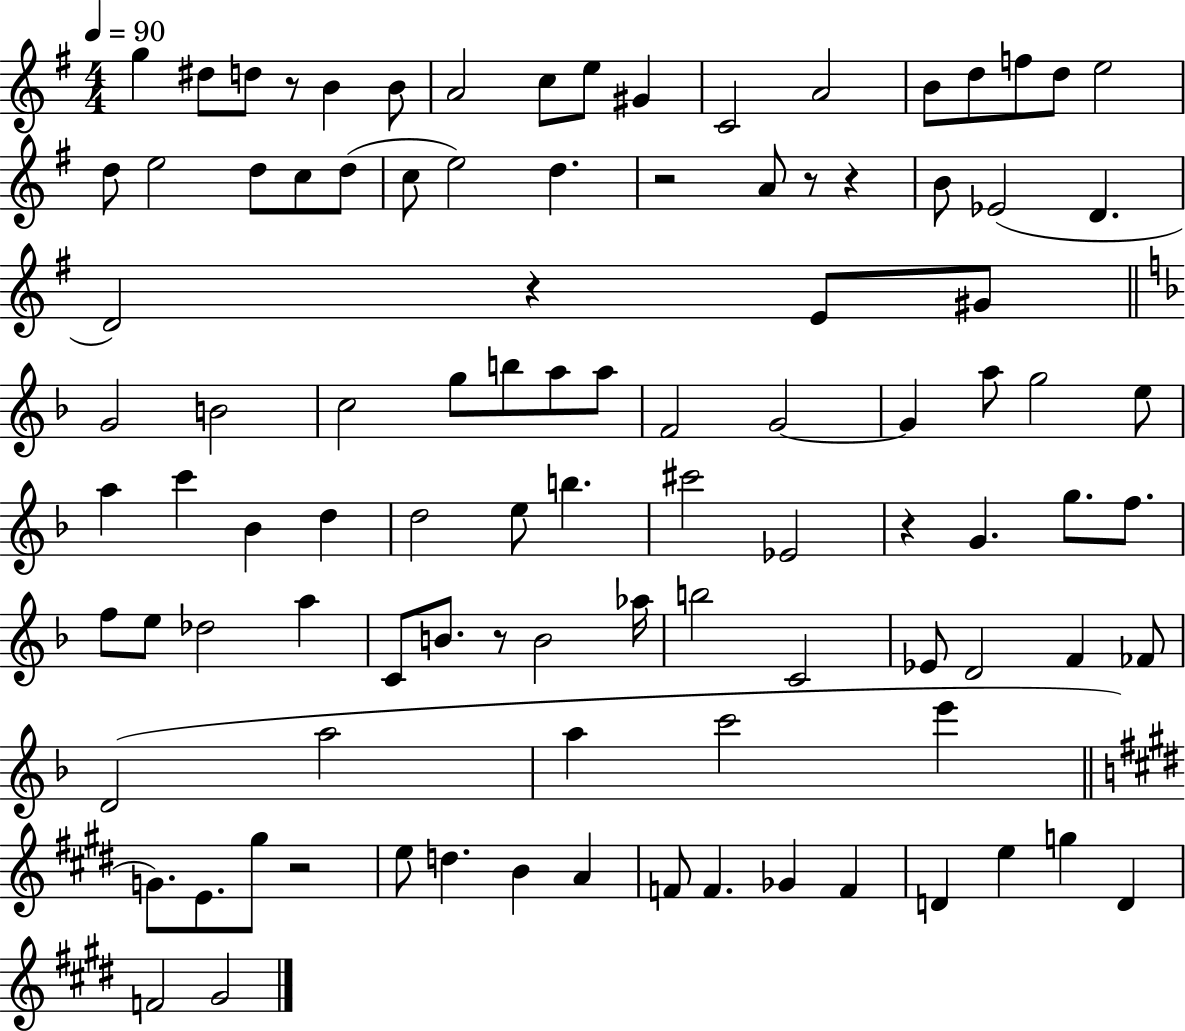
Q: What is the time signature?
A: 4/4